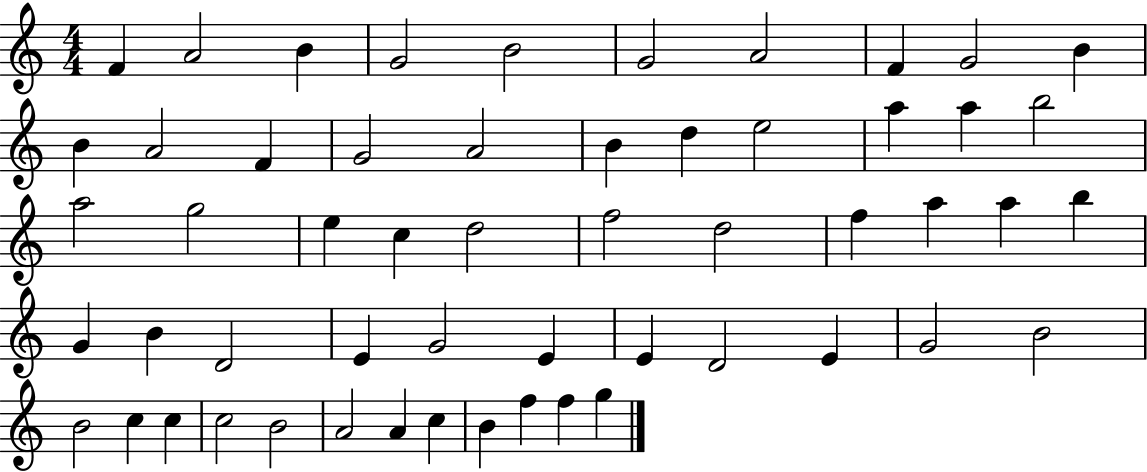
F4/q A4/h B4/q G4/h B4/h G4/h A4/h F4/q G4/h B4/q B4/q A4/h F4/q G4/h A4/h B4/q D5/q E5/h A5/q A5/q B5/h A5/h G5/h E5/q C5/q D5/h F5/h D5/h F5/q A5/q A5/q B5/q G4/q B4/q D4/h E4/q G4/h E4/q E4/q D4/h E4/q G4/h B4/h B4/h C5/q C5/q C5/h B4/h A4/h A4/q C5/q B4/q F5/q F5/q G5/q